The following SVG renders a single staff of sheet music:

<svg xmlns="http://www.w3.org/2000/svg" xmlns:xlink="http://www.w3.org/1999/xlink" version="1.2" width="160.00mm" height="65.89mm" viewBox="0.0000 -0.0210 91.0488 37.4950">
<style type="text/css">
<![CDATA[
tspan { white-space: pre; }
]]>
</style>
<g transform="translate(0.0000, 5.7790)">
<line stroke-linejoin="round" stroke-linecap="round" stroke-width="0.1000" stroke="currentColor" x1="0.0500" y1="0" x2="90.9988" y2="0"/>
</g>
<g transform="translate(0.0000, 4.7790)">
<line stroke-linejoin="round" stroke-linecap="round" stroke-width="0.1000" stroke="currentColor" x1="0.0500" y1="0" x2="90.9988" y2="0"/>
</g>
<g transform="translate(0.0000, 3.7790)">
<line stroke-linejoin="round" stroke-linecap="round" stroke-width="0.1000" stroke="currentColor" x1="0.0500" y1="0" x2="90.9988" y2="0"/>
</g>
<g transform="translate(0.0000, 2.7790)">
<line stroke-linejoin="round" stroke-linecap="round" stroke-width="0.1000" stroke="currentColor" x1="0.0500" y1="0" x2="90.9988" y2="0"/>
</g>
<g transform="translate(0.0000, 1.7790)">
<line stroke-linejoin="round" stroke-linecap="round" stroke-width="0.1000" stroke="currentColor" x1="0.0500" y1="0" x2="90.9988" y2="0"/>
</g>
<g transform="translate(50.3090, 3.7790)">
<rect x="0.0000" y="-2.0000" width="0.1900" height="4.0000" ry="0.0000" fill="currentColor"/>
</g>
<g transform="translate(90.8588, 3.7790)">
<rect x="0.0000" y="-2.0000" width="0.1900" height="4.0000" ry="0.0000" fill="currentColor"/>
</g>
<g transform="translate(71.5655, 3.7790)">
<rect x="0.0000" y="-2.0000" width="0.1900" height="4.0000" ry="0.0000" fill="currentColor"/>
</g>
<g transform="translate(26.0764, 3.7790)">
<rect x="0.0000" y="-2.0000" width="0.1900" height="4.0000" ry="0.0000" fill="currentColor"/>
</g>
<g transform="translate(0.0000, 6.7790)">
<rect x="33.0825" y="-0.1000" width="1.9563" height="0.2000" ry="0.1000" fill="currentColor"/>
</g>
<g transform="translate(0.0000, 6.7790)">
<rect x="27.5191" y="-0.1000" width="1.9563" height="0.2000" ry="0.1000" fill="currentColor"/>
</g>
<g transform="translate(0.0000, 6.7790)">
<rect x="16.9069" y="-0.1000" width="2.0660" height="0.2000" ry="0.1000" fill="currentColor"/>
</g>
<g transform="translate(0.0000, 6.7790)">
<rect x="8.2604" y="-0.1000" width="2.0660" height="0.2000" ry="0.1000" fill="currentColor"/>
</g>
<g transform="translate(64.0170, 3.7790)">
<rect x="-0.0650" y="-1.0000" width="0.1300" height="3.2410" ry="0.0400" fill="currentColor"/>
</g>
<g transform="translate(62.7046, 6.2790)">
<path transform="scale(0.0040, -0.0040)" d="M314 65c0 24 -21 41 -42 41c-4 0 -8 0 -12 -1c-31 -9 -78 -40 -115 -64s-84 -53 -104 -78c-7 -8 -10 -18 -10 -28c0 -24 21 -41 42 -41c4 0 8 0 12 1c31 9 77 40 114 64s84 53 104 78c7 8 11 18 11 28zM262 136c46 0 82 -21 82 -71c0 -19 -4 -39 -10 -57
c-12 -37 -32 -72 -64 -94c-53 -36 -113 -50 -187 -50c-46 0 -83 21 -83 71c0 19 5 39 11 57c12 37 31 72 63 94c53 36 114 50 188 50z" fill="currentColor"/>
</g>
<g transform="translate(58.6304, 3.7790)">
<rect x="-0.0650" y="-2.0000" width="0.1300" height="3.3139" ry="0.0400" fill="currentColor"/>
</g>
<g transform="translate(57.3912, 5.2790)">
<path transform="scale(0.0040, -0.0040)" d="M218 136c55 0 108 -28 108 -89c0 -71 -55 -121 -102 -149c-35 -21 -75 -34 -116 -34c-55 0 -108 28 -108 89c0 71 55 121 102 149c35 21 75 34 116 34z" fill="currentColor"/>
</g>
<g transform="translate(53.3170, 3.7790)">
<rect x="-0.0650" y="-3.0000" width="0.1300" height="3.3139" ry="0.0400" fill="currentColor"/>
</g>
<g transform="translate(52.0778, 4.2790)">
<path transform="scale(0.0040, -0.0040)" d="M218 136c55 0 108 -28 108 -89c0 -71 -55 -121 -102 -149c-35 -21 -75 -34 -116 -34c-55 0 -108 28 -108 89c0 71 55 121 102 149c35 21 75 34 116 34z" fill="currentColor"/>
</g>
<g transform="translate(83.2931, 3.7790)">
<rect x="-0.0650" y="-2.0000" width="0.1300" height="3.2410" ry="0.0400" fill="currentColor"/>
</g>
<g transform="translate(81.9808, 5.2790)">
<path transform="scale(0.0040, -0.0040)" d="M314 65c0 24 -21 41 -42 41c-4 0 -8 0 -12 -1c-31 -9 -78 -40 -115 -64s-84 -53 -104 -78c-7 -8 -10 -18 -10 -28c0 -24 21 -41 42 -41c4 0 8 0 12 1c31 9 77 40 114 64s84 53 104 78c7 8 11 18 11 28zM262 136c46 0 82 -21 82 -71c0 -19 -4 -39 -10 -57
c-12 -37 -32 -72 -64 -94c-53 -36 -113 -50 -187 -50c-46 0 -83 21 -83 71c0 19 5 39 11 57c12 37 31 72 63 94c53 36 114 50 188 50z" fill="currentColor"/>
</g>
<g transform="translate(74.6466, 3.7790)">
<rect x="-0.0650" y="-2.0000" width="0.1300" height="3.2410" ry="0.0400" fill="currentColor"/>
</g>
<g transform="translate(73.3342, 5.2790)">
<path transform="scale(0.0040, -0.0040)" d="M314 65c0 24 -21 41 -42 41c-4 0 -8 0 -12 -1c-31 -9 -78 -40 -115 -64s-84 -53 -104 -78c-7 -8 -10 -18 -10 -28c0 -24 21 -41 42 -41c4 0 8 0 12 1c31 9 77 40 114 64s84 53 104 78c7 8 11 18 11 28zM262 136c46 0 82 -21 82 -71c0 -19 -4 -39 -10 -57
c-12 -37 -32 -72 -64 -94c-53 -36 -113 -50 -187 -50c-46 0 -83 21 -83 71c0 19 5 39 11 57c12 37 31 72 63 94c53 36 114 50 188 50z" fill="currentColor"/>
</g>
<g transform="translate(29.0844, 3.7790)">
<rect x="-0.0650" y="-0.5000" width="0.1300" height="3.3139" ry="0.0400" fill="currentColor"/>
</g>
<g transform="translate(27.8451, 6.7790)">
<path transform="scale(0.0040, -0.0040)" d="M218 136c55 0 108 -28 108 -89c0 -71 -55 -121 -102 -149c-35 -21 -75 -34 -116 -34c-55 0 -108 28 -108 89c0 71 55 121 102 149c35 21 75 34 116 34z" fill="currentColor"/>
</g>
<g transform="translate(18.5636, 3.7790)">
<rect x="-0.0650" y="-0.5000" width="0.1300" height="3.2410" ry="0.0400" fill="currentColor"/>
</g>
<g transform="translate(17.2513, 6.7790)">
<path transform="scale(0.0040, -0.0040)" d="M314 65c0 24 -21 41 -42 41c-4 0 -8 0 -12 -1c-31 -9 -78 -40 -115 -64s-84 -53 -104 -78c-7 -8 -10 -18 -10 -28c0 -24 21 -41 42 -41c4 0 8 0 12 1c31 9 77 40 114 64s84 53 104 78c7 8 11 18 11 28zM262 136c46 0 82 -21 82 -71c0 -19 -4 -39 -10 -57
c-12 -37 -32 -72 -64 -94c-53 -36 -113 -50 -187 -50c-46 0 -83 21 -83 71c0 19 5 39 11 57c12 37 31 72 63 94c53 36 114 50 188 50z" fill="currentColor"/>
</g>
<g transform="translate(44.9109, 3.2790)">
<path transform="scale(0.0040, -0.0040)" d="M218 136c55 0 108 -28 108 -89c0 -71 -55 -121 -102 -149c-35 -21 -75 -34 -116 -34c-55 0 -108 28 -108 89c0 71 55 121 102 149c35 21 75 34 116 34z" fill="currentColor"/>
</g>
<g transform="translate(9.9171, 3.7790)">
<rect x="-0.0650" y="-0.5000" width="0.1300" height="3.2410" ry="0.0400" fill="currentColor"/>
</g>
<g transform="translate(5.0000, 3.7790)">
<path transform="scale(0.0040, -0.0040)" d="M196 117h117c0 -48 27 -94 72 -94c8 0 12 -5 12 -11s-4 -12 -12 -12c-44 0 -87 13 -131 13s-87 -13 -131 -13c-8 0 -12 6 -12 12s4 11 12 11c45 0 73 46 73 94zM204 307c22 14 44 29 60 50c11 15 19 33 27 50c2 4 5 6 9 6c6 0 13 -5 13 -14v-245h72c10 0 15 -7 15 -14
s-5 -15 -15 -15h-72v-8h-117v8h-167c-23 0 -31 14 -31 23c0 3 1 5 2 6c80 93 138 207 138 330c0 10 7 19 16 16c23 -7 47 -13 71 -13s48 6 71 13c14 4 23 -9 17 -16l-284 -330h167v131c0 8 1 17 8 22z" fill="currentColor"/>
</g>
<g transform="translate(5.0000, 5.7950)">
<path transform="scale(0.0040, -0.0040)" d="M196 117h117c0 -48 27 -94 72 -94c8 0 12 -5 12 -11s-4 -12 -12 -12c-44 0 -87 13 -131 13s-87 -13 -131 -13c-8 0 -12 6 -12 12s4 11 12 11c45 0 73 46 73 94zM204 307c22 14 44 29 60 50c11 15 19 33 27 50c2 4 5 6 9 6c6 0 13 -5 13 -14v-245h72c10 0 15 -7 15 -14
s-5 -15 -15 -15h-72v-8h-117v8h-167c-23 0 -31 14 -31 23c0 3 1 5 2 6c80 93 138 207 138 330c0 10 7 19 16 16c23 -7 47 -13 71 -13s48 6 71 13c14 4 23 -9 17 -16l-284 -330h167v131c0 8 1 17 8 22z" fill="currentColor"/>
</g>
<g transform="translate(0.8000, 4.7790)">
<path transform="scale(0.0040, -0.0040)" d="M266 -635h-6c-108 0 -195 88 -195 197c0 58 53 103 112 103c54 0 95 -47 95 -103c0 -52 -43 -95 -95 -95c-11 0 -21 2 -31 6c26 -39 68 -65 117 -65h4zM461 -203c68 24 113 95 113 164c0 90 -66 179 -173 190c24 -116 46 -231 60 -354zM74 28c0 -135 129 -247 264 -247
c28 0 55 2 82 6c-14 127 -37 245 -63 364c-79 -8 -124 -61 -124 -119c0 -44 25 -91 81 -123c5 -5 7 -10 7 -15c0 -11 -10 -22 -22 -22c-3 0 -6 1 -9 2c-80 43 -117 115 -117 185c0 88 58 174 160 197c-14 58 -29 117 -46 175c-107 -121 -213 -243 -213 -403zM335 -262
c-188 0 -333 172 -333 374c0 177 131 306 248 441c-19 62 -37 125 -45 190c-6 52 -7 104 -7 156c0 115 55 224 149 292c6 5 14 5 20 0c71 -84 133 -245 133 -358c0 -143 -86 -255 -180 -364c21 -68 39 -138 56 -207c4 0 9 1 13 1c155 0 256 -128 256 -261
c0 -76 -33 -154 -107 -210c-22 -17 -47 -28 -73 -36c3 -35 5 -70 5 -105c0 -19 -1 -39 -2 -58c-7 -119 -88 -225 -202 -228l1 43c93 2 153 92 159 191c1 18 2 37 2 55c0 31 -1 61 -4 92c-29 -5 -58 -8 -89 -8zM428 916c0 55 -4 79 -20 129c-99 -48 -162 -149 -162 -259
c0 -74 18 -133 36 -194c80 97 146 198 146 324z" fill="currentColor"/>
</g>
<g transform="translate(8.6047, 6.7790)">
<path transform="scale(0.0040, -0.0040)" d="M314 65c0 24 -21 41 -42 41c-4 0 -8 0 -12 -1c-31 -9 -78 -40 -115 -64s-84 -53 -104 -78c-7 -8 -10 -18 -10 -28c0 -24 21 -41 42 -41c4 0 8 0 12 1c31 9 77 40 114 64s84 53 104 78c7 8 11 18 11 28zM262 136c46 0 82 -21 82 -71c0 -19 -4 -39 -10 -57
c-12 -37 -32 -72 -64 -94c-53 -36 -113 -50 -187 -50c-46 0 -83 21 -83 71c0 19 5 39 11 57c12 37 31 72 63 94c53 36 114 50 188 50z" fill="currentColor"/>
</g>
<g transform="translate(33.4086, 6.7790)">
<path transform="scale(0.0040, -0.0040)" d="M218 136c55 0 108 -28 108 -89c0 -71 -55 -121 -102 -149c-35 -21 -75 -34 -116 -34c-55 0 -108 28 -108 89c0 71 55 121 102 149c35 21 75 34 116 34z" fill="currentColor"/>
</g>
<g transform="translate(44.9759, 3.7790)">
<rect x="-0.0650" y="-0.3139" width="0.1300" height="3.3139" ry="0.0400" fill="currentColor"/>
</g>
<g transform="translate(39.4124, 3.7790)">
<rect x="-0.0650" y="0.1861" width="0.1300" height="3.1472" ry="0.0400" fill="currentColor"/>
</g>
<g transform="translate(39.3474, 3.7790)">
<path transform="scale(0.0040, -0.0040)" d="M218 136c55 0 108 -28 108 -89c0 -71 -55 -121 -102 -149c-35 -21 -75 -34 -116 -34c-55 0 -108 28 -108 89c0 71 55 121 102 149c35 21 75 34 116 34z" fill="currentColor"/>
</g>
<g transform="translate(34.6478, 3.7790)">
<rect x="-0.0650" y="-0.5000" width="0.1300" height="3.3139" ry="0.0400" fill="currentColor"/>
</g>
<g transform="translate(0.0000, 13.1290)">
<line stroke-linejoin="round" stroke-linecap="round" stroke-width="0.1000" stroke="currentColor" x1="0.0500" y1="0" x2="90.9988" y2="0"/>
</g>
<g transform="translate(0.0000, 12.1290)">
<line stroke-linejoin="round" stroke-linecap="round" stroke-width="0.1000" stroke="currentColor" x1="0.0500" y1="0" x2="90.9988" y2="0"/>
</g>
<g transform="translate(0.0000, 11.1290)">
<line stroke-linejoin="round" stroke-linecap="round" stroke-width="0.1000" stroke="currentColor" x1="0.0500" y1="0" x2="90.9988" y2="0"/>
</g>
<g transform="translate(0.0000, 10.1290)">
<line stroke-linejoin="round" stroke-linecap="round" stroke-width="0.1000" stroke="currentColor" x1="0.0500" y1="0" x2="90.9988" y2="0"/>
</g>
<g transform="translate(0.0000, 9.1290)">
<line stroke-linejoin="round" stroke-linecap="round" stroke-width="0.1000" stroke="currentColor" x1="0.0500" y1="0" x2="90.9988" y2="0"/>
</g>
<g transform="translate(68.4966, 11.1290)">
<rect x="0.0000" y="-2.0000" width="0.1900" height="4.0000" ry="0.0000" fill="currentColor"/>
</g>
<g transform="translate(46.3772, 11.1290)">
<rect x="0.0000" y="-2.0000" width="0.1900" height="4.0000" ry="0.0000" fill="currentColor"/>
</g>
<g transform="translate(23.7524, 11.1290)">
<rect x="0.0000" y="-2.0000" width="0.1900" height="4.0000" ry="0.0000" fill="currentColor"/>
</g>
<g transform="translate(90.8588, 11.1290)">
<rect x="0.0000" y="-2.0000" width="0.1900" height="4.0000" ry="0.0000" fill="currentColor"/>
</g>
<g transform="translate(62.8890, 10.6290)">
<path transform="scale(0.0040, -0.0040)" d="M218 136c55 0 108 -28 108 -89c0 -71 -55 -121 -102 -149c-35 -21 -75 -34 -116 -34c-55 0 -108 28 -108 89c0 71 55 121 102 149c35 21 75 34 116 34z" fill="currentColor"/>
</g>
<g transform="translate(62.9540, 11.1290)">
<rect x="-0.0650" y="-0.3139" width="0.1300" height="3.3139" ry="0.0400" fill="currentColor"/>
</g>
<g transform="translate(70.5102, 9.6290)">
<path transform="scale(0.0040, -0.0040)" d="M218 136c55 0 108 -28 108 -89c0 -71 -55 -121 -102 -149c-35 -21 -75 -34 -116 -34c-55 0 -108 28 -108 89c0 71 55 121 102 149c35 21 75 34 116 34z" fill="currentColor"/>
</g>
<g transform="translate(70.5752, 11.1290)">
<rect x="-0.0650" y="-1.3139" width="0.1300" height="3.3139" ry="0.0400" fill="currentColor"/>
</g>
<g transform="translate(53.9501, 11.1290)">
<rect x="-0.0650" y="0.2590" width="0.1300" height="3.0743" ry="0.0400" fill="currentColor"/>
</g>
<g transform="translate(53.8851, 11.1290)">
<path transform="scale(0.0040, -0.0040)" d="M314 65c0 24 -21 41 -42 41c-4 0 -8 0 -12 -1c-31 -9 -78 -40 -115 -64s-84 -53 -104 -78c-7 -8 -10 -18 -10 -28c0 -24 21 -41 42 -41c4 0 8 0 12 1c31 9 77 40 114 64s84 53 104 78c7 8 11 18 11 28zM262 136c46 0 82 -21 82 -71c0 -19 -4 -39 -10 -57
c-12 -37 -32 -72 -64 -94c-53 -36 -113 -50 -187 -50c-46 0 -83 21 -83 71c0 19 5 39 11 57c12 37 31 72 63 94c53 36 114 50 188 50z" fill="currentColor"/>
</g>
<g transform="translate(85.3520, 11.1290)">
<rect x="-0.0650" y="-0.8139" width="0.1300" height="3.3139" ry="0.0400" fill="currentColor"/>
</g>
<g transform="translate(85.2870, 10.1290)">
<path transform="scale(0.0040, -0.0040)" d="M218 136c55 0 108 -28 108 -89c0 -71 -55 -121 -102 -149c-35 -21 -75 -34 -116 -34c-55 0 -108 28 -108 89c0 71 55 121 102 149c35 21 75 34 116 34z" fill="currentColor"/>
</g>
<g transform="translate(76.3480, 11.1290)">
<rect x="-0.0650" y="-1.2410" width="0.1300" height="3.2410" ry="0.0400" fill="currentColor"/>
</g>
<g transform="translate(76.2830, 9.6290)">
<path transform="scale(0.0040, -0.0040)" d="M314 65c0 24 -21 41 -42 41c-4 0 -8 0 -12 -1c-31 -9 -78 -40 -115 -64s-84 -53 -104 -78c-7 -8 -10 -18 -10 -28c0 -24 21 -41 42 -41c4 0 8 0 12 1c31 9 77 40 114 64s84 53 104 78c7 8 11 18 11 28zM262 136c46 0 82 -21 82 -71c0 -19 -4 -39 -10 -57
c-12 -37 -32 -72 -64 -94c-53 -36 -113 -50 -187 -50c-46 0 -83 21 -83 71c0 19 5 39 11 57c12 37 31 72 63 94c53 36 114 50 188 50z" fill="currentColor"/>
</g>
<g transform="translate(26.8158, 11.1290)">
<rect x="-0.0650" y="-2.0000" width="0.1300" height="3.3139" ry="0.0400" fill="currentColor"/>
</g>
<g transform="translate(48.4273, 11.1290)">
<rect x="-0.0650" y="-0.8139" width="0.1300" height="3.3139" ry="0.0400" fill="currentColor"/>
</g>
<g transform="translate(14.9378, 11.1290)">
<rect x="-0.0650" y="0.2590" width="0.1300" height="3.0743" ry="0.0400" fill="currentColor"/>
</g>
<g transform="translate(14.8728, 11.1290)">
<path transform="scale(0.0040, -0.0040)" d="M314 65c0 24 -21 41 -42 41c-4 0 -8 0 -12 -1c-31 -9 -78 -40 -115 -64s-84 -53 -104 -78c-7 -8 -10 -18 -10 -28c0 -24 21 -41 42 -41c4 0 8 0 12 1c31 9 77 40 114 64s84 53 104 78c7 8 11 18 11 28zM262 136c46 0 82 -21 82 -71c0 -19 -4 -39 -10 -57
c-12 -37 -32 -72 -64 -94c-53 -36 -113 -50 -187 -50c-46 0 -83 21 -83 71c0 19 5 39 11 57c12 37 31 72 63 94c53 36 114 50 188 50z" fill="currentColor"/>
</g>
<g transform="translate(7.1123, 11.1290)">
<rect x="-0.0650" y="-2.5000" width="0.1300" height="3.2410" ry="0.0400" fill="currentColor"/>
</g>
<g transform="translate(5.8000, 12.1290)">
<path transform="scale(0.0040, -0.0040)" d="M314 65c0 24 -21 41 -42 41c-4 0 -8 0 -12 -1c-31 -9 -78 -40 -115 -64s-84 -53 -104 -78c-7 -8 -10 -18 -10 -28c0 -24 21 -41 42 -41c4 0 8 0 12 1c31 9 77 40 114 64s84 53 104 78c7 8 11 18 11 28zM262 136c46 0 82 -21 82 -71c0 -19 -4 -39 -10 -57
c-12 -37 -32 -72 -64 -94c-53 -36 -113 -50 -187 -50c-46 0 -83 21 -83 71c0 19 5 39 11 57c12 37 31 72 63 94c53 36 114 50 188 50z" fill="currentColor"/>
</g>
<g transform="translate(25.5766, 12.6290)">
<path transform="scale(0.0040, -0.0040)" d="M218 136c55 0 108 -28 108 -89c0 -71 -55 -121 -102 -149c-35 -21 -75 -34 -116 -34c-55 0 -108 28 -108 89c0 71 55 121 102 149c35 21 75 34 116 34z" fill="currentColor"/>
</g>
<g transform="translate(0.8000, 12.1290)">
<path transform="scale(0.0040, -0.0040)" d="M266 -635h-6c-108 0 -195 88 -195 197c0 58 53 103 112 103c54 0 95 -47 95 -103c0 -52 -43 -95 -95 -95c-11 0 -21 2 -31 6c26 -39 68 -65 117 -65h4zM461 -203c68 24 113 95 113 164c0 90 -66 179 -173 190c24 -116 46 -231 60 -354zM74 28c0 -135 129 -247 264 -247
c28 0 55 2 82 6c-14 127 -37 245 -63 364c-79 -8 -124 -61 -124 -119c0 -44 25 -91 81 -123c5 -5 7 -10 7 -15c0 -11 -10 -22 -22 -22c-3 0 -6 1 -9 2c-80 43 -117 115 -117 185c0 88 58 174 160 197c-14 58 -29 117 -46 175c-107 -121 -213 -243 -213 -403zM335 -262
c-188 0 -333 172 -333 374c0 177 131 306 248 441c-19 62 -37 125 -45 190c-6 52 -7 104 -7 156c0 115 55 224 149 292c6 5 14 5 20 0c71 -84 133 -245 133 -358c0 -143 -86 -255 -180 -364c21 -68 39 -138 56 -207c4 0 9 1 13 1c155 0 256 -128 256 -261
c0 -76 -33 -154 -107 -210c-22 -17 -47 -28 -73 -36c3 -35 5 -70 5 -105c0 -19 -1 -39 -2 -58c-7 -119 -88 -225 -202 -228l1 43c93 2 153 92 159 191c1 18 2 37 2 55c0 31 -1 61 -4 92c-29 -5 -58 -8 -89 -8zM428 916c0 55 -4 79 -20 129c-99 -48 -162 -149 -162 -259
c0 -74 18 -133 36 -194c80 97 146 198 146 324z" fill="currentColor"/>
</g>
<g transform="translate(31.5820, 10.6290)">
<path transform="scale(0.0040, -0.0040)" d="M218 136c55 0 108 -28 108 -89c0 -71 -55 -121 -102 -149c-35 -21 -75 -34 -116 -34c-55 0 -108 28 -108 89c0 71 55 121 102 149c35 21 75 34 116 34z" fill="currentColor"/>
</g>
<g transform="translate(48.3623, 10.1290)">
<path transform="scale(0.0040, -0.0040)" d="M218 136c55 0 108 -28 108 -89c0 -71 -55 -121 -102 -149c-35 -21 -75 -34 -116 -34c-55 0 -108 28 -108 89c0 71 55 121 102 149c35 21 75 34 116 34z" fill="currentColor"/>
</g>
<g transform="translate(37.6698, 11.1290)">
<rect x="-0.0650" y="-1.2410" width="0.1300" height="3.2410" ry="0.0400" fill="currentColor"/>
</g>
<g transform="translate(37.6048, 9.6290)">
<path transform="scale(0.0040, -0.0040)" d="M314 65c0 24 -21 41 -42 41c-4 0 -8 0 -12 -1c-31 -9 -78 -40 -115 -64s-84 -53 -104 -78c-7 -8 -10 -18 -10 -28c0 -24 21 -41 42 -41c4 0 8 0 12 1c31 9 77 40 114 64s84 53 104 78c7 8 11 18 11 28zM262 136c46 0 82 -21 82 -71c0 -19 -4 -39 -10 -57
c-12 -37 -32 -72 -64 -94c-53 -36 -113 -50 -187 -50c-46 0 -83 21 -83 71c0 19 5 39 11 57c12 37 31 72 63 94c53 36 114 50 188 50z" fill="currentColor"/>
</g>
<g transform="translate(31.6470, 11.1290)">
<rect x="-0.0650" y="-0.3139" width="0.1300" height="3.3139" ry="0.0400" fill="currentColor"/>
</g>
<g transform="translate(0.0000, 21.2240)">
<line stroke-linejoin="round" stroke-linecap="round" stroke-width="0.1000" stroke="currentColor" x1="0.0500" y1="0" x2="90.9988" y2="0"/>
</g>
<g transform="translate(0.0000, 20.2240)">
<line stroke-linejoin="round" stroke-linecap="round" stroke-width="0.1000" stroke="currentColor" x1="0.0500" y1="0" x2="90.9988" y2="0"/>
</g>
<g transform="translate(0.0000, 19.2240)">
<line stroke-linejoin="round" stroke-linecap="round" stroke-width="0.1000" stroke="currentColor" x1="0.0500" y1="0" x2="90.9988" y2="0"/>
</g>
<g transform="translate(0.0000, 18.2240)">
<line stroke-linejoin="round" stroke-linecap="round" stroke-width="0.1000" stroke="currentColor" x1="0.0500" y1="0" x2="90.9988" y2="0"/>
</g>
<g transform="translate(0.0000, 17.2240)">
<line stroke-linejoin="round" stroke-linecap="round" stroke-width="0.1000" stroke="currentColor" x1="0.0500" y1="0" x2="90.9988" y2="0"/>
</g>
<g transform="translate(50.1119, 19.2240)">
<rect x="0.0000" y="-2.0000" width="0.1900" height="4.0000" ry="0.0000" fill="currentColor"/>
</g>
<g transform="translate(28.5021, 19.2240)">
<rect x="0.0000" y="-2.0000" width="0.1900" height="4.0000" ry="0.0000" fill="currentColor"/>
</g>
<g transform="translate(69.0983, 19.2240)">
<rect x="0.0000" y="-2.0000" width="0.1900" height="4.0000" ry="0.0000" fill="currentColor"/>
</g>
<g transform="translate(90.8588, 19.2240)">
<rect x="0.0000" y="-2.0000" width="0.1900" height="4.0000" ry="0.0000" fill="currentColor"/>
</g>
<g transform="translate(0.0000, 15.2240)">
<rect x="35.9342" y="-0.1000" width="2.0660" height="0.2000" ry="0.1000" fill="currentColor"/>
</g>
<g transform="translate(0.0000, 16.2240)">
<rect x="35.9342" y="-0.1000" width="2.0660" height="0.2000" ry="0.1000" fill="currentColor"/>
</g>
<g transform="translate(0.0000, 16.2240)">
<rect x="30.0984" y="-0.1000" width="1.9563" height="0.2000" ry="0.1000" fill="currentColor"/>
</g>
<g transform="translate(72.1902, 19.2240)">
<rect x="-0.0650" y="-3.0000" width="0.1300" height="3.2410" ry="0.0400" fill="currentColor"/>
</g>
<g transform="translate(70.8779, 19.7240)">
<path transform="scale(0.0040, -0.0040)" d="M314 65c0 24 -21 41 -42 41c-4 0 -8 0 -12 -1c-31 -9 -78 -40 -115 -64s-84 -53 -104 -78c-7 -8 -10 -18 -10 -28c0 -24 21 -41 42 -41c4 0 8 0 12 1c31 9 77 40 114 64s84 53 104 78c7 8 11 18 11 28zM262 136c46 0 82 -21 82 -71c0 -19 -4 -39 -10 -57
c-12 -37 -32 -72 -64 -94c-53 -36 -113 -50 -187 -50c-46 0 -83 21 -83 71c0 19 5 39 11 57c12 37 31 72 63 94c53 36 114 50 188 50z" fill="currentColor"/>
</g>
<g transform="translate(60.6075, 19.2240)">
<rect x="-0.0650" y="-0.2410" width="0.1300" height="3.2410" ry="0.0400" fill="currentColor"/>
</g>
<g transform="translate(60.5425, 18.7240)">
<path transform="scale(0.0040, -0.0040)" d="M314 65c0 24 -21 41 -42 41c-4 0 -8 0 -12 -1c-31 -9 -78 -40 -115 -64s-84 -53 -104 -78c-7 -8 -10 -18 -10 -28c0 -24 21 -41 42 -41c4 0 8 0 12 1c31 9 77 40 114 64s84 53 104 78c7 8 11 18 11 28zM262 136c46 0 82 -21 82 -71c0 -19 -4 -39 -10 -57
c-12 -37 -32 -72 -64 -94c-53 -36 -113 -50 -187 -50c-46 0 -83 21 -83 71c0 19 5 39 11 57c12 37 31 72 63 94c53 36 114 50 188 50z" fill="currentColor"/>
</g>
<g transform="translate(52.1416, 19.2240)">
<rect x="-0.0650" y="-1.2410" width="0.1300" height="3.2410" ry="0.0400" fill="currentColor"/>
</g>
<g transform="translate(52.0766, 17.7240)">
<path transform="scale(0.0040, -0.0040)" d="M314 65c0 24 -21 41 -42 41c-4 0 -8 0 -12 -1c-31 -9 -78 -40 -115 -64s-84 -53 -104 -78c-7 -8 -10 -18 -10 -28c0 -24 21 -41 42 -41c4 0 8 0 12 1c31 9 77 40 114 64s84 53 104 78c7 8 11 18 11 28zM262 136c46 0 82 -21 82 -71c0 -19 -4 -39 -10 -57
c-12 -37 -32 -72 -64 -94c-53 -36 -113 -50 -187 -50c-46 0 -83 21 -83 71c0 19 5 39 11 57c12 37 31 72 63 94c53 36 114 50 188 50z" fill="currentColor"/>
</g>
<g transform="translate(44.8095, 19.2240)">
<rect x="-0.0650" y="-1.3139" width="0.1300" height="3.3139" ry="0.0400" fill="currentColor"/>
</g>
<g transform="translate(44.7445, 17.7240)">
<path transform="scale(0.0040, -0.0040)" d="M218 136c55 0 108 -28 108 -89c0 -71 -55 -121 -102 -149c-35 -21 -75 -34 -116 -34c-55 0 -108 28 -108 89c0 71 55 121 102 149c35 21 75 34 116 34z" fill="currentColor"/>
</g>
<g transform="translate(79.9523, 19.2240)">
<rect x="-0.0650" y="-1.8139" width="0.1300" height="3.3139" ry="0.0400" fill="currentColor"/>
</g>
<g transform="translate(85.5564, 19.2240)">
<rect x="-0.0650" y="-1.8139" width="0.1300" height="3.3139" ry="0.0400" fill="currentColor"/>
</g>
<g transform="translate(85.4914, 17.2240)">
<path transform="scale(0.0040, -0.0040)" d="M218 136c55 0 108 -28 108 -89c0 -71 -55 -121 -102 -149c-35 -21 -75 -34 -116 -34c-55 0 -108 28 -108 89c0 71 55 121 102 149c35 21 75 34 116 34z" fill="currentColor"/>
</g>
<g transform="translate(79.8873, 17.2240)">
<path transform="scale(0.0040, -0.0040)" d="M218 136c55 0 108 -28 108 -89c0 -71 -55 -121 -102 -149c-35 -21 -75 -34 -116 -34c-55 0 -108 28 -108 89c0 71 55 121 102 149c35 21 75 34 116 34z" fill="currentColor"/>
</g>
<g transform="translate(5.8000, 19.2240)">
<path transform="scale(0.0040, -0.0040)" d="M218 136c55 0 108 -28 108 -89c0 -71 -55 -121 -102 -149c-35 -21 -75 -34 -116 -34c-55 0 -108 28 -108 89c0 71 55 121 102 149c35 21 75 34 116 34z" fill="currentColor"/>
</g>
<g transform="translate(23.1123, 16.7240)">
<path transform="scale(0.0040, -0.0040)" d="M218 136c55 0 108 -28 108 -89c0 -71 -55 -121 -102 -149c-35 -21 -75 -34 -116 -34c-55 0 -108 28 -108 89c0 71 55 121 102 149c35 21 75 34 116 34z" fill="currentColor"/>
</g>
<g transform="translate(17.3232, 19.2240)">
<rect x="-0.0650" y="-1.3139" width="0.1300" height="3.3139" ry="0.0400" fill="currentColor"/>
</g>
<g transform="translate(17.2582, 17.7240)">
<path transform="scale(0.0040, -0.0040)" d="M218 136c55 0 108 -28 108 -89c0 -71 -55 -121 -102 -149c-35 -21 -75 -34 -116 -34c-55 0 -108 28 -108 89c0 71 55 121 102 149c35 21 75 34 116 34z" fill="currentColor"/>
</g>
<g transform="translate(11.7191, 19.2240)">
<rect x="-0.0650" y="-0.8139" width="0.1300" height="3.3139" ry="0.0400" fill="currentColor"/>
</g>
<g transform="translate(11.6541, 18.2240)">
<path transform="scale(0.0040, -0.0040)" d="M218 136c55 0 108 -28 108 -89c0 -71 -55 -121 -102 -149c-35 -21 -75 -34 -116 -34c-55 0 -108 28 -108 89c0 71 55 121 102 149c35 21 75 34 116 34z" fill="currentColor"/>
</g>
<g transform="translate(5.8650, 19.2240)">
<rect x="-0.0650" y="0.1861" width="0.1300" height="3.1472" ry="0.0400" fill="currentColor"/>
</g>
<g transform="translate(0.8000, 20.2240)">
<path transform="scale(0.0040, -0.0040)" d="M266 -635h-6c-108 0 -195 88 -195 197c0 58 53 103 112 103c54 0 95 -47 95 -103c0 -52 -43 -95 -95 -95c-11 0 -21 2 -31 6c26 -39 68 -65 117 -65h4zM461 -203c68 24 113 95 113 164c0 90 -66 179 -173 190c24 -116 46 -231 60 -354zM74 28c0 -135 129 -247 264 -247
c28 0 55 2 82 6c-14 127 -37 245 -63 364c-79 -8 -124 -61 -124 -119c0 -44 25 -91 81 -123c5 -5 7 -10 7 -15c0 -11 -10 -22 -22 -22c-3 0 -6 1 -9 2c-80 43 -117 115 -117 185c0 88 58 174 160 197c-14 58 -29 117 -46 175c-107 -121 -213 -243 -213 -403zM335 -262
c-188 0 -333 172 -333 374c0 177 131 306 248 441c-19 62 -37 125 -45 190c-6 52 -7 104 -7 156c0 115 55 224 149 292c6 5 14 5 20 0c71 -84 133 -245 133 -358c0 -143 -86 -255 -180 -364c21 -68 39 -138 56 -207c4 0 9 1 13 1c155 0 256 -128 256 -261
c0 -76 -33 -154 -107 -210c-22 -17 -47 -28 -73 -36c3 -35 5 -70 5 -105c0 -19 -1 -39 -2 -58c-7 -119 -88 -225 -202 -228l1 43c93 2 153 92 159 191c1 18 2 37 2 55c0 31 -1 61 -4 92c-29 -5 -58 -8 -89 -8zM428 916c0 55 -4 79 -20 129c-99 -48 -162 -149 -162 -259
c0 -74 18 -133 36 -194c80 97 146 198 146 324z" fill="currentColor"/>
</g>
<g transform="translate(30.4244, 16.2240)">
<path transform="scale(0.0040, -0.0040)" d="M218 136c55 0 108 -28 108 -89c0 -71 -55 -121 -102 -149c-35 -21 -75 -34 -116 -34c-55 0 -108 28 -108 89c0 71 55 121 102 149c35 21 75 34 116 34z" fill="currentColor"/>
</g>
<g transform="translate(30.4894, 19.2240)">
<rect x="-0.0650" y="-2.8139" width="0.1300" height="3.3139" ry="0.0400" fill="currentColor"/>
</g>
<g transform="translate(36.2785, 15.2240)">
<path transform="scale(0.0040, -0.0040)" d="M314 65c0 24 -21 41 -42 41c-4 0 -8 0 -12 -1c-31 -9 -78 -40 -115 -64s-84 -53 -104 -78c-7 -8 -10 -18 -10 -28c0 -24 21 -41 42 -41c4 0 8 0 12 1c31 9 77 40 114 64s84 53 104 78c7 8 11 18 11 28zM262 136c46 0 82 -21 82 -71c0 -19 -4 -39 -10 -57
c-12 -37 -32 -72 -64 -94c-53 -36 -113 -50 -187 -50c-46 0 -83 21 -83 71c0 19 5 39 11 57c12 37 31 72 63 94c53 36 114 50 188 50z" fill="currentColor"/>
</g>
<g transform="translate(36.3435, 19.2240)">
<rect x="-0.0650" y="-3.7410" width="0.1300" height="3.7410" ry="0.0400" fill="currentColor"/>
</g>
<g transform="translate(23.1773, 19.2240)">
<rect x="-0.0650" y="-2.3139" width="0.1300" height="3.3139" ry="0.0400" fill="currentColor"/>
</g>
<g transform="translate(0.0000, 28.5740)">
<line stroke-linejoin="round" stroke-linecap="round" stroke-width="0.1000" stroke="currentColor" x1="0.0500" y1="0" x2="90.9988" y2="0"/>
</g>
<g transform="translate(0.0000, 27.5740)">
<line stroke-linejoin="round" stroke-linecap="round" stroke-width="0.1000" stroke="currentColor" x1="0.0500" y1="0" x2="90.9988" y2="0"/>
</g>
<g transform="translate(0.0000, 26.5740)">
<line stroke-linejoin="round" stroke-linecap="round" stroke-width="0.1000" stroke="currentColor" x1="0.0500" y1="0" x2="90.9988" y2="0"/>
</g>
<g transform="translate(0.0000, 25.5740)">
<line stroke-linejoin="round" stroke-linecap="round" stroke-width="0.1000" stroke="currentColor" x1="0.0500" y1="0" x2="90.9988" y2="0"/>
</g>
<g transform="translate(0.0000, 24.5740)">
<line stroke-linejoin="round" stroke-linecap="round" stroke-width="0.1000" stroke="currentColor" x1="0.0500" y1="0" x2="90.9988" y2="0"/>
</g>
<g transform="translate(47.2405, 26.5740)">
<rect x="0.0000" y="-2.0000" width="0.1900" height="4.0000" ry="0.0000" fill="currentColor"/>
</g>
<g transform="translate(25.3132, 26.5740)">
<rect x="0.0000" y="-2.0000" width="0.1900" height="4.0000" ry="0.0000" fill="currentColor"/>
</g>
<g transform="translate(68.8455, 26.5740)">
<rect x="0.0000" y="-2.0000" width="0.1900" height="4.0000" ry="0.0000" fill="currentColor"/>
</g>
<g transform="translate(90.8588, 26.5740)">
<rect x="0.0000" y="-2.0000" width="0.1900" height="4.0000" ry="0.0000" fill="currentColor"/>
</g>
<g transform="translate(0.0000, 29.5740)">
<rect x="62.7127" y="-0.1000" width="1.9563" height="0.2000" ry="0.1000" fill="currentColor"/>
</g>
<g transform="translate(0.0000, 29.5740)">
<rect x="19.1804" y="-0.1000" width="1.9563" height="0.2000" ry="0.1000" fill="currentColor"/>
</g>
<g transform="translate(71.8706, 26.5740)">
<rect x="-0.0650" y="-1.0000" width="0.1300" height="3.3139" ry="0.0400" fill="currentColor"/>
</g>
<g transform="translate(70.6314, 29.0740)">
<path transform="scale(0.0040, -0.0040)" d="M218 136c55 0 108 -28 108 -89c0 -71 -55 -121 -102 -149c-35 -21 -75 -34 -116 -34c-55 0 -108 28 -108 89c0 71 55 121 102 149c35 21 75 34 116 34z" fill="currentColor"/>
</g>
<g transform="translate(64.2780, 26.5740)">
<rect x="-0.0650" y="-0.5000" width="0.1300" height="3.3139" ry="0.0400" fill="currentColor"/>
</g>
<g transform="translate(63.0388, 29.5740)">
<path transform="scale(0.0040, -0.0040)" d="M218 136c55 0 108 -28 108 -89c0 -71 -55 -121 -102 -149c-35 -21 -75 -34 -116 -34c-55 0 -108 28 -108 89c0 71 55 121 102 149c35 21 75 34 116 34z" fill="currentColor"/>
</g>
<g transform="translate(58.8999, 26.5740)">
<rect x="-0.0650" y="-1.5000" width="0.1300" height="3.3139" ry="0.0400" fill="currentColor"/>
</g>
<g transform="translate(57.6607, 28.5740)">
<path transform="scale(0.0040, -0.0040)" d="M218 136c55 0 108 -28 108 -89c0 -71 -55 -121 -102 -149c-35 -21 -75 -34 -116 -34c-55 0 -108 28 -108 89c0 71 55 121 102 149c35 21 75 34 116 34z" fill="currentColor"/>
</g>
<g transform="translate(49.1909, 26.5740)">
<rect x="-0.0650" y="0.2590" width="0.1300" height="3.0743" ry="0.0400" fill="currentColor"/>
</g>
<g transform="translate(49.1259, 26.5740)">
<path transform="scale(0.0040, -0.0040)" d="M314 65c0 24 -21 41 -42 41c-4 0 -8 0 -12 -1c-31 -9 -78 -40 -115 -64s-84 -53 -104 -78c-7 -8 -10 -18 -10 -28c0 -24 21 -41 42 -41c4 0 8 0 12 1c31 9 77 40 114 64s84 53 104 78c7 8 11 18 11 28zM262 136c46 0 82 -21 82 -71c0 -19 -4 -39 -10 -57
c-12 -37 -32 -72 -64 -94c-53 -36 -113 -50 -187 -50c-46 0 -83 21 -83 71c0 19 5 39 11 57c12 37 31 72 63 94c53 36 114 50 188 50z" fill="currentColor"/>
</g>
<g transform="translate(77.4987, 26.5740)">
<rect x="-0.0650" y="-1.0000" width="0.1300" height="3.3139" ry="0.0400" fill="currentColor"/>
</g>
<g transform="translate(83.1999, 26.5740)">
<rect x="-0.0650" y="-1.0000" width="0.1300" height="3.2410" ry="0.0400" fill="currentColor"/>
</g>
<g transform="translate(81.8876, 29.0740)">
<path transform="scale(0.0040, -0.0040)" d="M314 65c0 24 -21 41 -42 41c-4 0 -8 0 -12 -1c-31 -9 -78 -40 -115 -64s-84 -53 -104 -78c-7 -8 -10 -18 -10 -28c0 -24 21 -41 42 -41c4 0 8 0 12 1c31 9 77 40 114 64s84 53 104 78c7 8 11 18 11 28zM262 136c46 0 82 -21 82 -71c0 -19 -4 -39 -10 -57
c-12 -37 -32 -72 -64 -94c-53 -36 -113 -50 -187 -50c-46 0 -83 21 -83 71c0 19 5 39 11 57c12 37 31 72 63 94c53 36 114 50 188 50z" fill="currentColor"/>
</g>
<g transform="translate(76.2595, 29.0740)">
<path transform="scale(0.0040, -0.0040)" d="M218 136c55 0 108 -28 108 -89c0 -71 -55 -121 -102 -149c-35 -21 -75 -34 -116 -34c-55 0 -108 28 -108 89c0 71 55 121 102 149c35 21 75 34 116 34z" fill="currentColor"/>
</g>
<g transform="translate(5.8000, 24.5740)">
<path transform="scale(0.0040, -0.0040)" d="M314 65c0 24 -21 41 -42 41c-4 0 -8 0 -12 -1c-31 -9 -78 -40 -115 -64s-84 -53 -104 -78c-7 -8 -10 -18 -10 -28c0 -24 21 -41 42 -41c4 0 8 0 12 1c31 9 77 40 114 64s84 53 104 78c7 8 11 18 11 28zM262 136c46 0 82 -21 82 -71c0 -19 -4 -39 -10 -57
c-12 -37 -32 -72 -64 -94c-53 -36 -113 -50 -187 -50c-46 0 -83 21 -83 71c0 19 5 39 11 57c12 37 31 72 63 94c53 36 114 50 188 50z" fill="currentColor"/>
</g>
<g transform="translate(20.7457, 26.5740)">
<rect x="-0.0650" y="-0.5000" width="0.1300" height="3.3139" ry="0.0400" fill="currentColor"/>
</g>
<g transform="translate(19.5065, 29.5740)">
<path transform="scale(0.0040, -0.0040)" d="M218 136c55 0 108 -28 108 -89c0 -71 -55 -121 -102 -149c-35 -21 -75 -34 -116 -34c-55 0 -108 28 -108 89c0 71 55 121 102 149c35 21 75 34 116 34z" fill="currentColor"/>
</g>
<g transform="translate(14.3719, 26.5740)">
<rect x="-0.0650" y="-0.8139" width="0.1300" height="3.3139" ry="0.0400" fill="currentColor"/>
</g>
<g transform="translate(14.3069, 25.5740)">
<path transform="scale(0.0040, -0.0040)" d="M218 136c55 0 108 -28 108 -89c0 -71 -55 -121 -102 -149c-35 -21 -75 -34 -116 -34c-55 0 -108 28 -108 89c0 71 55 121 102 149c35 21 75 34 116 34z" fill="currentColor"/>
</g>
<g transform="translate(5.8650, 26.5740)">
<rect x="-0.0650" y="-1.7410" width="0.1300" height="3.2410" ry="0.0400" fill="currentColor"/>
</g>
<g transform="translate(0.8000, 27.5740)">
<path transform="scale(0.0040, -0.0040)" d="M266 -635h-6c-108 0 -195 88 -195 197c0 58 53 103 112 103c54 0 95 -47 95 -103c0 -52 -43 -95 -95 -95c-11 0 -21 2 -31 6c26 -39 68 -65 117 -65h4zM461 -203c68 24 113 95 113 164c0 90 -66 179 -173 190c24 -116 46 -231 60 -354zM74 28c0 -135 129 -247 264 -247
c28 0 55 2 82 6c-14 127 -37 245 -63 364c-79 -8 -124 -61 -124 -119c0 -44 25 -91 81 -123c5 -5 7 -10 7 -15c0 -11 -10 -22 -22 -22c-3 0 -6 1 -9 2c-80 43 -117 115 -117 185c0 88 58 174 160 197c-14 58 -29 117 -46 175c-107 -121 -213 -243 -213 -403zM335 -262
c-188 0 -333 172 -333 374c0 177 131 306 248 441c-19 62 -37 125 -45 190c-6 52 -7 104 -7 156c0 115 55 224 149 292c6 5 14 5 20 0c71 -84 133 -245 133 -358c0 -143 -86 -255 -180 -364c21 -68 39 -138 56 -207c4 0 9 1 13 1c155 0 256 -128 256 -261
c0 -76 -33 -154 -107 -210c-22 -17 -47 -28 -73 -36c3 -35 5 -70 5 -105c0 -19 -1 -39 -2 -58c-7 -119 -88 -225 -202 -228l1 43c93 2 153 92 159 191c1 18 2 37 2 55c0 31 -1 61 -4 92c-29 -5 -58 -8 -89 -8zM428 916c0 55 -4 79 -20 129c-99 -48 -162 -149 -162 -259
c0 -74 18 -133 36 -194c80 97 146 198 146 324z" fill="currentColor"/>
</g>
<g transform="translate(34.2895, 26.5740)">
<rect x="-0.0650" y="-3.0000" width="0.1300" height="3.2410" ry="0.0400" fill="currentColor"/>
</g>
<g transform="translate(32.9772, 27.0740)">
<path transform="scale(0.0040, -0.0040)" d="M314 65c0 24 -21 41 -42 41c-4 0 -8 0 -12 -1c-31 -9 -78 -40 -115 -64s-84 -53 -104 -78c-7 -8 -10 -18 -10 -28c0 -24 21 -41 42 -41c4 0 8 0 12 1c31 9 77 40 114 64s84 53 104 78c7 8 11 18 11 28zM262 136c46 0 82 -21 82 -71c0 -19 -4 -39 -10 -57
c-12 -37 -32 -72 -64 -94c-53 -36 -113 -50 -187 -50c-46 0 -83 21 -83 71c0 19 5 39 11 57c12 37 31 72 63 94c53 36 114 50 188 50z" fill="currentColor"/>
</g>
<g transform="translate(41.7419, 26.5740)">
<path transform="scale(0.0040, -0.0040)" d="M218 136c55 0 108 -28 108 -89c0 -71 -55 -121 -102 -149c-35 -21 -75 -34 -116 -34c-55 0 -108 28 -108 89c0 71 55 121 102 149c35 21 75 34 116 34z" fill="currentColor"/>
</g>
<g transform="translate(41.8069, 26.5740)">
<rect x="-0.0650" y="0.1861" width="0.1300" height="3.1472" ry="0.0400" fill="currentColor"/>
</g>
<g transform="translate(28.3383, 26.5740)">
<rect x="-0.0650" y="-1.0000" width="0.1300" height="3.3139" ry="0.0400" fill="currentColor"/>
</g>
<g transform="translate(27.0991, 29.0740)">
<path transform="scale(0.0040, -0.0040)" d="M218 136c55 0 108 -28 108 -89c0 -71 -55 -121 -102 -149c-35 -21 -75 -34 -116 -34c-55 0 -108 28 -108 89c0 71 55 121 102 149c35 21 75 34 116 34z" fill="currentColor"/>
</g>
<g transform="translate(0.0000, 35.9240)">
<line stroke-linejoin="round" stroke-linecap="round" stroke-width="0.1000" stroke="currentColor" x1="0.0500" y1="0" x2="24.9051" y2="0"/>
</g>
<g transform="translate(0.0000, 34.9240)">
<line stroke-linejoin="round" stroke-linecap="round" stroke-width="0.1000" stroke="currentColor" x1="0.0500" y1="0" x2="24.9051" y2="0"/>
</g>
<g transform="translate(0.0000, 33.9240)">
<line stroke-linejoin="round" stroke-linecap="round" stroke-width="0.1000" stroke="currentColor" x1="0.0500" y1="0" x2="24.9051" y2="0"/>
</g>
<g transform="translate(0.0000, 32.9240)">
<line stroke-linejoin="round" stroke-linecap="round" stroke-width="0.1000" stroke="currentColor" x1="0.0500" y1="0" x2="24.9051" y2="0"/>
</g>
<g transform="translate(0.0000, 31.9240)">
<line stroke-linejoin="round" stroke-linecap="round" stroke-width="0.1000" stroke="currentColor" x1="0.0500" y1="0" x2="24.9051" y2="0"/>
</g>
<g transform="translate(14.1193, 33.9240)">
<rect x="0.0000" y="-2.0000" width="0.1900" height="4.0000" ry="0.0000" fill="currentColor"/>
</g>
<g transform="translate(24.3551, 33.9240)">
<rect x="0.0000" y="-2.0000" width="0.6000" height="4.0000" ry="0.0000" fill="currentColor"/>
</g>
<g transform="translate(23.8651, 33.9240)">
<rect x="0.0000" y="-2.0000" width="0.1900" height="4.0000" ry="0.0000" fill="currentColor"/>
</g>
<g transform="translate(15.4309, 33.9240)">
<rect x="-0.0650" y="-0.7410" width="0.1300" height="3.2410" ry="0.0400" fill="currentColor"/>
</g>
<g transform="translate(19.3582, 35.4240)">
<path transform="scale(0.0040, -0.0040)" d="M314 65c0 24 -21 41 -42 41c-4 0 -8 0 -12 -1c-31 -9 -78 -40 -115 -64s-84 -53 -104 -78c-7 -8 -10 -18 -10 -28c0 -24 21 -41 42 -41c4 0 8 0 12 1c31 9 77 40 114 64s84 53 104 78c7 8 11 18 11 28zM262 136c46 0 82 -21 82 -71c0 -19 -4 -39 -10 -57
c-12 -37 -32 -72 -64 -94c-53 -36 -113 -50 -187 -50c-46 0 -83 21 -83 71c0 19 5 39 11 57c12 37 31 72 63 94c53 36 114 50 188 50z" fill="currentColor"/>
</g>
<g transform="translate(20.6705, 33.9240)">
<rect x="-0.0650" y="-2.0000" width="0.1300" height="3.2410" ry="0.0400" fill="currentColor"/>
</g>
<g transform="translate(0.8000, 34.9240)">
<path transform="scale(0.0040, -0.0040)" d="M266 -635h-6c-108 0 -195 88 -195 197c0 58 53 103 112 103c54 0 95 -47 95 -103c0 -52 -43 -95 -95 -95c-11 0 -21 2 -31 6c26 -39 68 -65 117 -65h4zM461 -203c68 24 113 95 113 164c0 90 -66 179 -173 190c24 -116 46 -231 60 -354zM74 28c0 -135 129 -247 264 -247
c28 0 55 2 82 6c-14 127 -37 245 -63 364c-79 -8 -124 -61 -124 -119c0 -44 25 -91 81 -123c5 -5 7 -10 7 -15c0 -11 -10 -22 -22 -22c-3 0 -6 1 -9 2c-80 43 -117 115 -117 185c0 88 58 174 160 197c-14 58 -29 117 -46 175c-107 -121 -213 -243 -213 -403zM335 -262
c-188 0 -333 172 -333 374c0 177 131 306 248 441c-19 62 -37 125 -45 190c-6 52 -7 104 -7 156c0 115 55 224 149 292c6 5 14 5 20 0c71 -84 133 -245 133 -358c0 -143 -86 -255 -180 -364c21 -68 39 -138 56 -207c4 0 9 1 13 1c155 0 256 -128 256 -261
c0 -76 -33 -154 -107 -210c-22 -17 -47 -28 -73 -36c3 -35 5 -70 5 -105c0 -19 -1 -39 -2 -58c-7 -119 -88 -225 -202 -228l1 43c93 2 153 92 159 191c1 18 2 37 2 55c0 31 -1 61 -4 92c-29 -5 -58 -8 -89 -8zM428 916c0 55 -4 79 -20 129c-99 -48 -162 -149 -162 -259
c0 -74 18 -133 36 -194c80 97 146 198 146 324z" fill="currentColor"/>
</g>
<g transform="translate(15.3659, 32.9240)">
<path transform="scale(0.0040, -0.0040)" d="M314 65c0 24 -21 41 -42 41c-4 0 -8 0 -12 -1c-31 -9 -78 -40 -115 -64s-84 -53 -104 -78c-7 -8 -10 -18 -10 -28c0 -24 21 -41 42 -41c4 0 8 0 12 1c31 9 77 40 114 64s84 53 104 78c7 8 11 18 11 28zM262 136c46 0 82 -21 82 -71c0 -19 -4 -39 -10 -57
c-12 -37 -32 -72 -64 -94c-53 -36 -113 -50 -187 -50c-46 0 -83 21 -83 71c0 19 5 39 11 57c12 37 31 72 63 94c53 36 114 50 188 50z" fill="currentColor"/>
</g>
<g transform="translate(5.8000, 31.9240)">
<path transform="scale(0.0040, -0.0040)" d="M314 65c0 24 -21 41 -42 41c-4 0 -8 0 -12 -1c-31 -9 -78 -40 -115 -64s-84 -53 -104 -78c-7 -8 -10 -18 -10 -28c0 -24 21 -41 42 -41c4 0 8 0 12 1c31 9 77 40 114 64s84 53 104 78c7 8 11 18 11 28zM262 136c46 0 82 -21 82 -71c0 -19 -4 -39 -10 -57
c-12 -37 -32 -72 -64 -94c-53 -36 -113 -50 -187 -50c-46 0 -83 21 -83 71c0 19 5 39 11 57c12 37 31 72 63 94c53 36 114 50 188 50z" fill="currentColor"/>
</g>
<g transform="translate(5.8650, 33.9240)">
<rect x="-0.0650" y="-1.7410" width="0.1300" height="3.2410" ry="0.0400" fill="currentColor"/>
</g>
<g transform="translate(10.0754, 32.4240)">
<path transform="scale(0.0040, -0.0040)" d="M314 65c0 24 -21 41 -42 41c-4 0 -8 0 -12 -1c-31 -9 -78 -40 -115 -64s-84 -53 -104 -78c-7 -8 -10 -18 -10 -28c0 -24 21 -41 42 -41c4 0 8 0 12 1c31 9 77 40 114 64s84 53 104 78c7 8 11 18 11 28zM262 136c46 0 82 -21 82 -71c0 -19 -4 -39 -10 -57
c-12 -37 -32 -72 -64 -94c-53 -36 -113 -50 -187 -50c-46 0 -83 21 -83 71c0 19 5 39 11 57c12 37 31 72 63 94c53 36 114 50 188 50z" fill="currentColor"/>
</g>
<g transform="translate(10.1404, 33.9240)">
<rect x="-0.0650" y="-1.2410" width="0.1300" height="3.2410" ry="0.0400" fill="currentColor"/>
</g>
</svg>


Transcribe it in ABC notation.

X:1
T:
M:4/4
L:1/8
K:C
C4 C4 | C2 C2 B2 c2 | A2 F2 D4 | F4 F4 |
G4 B4 | F2 c2 e4 | d2 B4 c2 | e2 e4 d2 |
B2 d2 e2 g2 | a2 c'4 e2 | e4 c4 | A4 f2 f2 |
f4 d2 C2 | D2 A4 B2 | B4 E2 C2 | D2 D2 D4 |
f4 e4 | d4 F4 |]